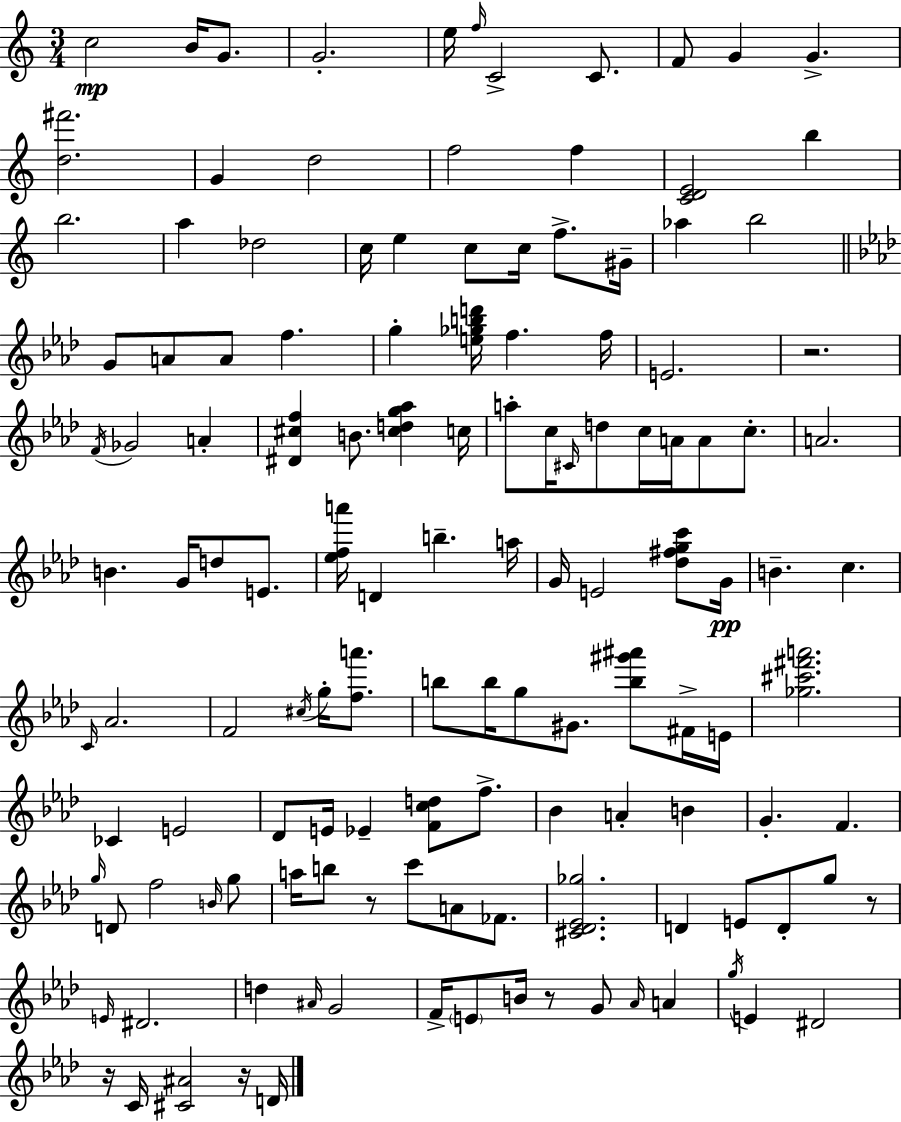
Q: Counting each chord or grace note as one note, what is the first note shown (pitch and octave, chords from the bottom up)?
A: C5